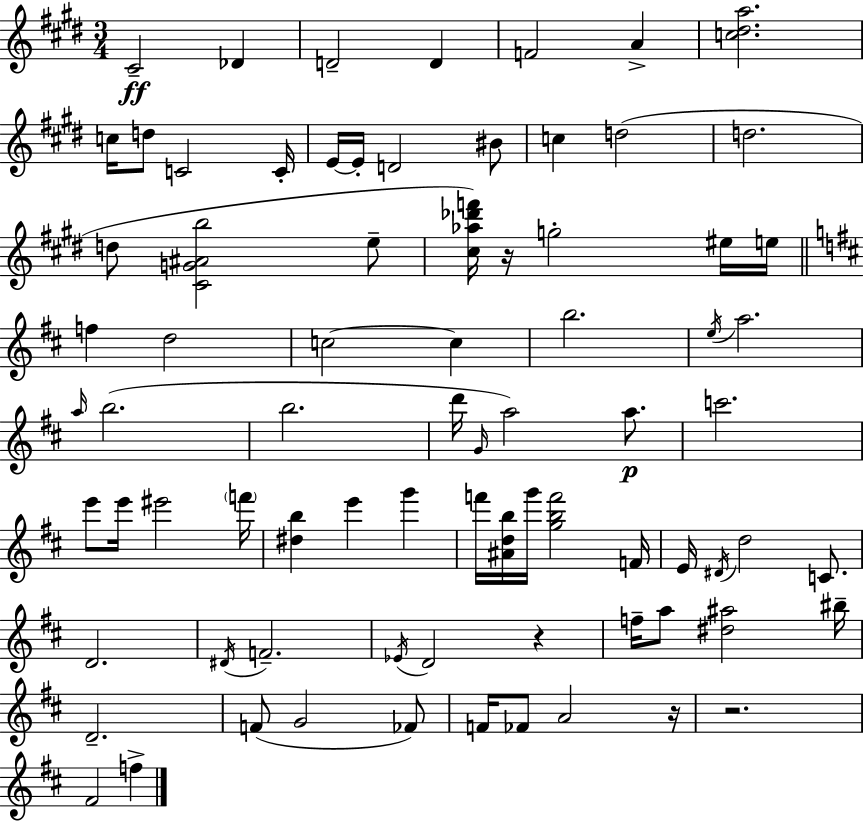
C#4/h Db4/q D4/h D4/q F4/h A4/q [C5,D#5,A5]/h. C5/s D5/e C4/h C4/s E4/s E4/s D4/h B#4/e C5/q D5/h D5/h. D5/e [C#4,G4,A#4,B5]/h E5/e [C#5,Ab5,Db6,F6]/s R/s G5/h E#5/s E5/s F5/q D5/h C5/h C5/q B5/h. {E5/s} A5/h. {A5/s} B5/h. B5/h. D6/s {G4/s} A5/h A5/e. C6/h. E6/e E6/s E#6/h F6/s [D#5,B5]/q E6/q G6/q F6/s [A#4,D5,B5]/s G6/s [G5,B5,F6]/h F4/s E4/s {D#4/s} D5/h C4/e. D4/h. {D#4/s} F4/h. {Eb4/s} D4/h R/q F5/s A5/e [D#5,A#5]/h B#5/s D4/h. F4/e G4/h Fb4/e F4/s Fb4/e A4/h R/s R/h. F#4/h F5/q